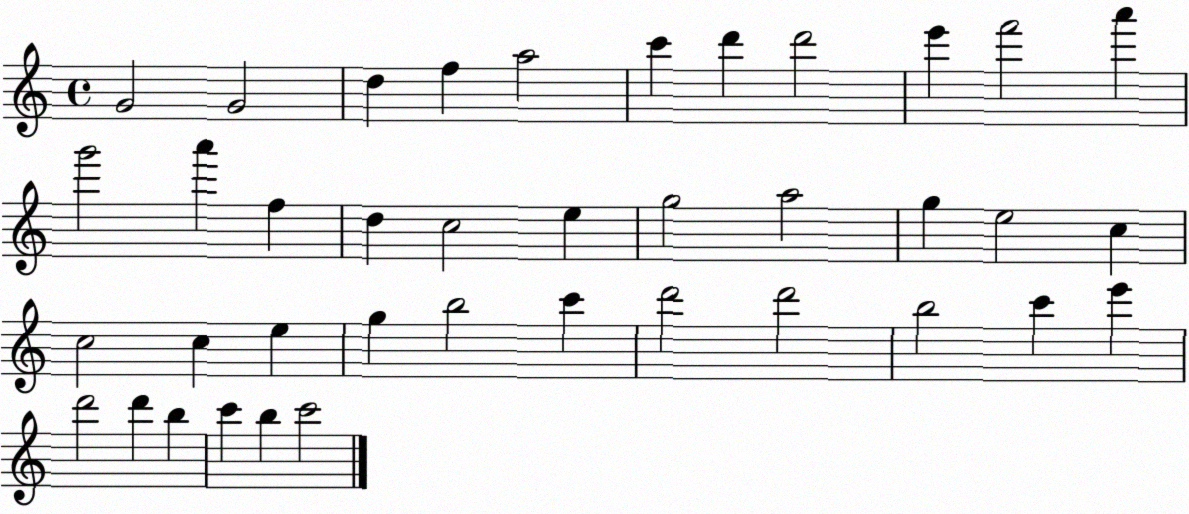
X:1
T:
M:C
L:1/8
K:C
G4 G4 | d2 f2 a4 | c'2 d'2 d'4 | e'2 f'4 a'2 |
g'4 a'2 f2 | d2 c4 e2 | g4 a4 | g2 e4 c2 |
c4 c2 e2 | g2 b4 c'2 | d'4 d'4 | b4 c'2 e'2 |
d'4 d'2 b2 | c'2 b2 c'4 |]